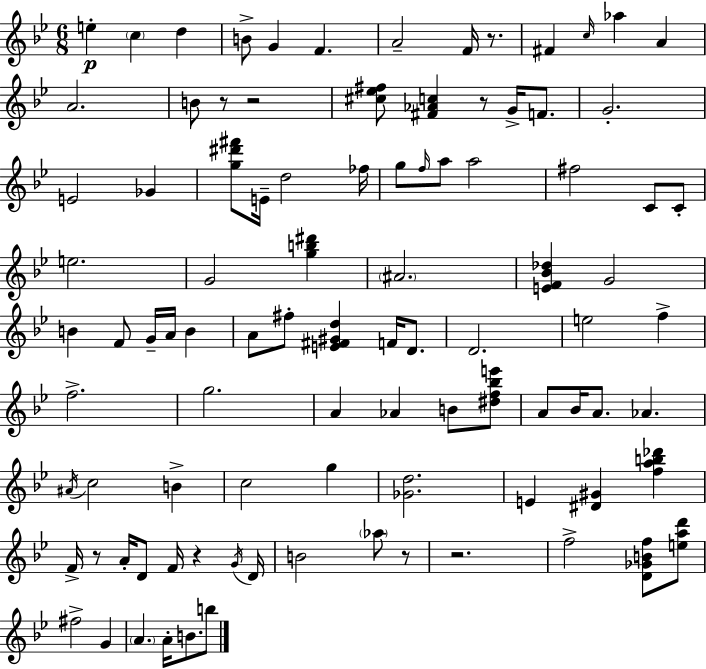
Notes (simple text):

E5/q C5/q D5/q B4/e G4/q F4/q. A4/h F4/s R/e. F#4/q {C5/s} Ab5/q A4/q A4/h. B4/e R/e R/h [C#5,Eb5,F#5]/e [F#4,Ab4,C5]/q R/e G4/s F4/e. G4/h. E4/h Gb4/q [G5,D#6,F#6]/e E4/s D5/h Fb5/s G5/e {F5/s} A5/e A5/h F#5/h C4/e C4/e E5/h. G4/h [G5,B5,D#6]/q A#4/h. [E4,F4,Bb4,Db5]/q G4/h B4/q F4/e G4/s A4/s B4/q A4/e F#5/e [E4,F#4,G#4,D5]/q F4/s D4/e. D4/h. E5/h F5/q F5/h. G5/h. A4/q Ab4/q B4/e [D#5,F5,Bb5,E6]/e A4/e Bb4/s A4/e. Ab4/q. {A#4/s} C5/h B4/q C5/h G5/q [Gb4,D5]/h. E4/q [D#4,G#4]/q [F5,A5,B5,Db6]/q F4/s R/e A4/s D4/e F4/s R/q {G4/s} D4/s B4/h Ab5/e R/e R/h. F5/h [D4,Gb4,B4,F5]/e [E5,A5,D6]/e F#5/h G4/q A4/q. A4/s B4/e. B5/e